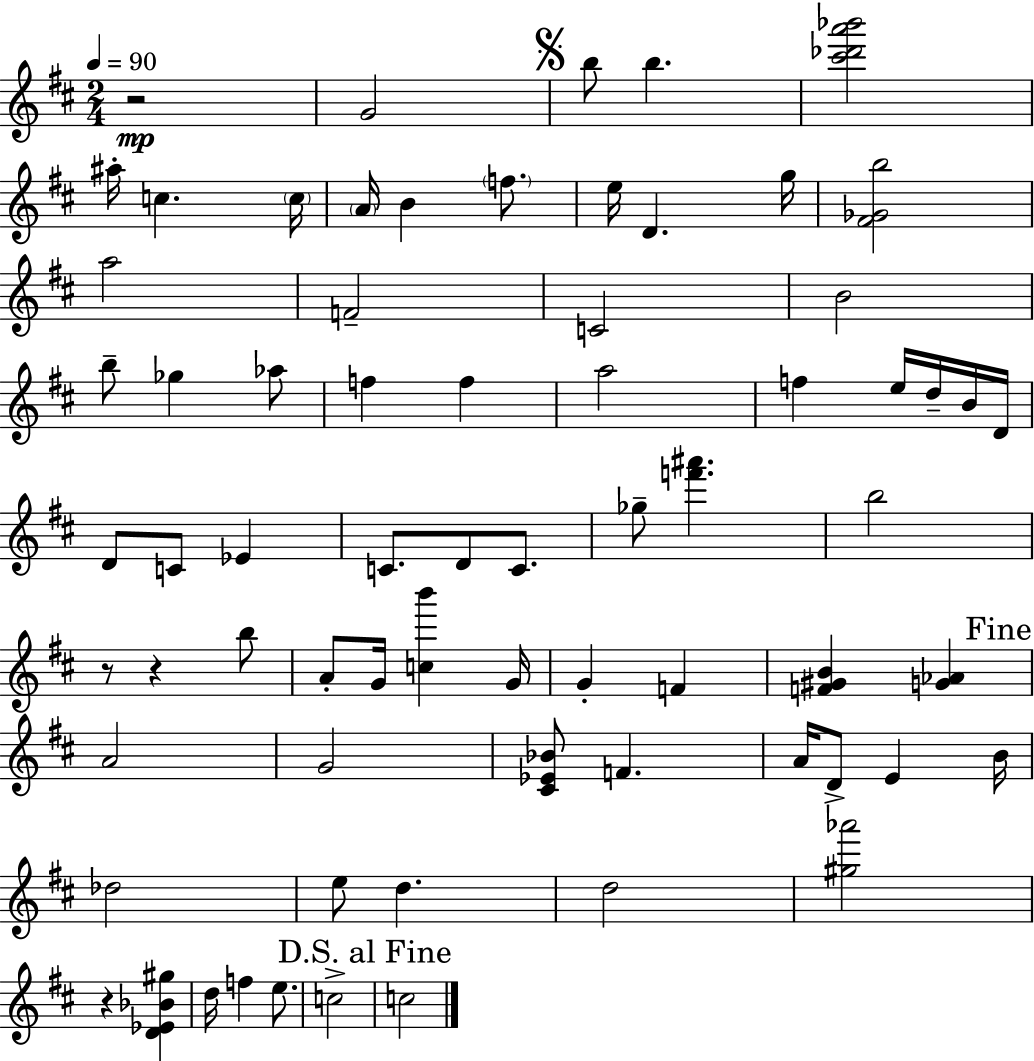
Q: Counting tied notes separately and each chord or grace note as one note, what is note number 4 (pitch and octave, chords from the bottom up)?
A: [C#6,Db6,A6,Bb6]